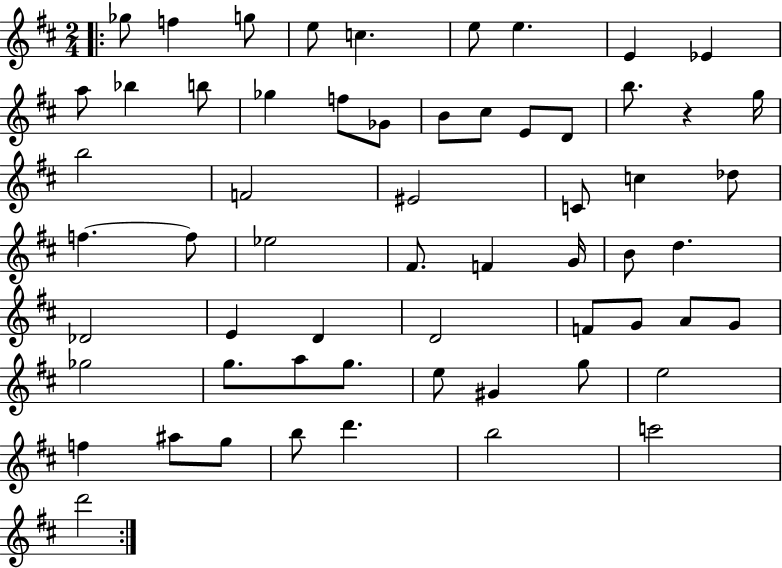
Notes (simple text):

Gb5/e F5/q G5/e E5/e C5/q. E5/e E5/q. E4/q Eb4/q A5/e Bb5/q B5/e Gb5/q F5/e Gb4/e B4/e C#5/e E4/e D4/e B5/e. R/q G5/s B5/h F4/h E#4/h C4/e C5/q Db5/e F5/q. F5/e Eb5/h F#4/e. F4/q G4/s B4/e D5/q. Db4/h E4/q D4/q D4/h F4/e G4/e A4/e G4/e Gb5/h G5/e. A5/e G5/e. E5/e G#4/q G5/e E5/h F5/q A#5/e G5/e B5/e D6/q. B5/h C6/h D6/h